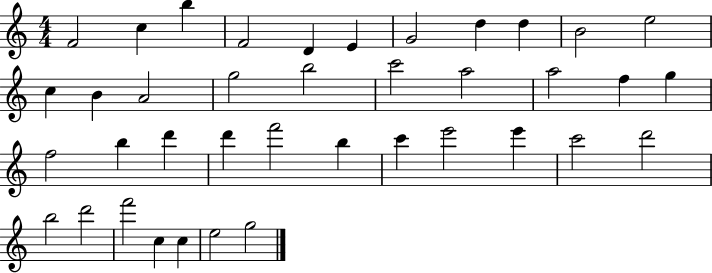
{
  \clef treble
  \numericTimeSignature
  \time 4/4
  \key c \major
  f'2 c''4 b''4 | f'2 d'4 e'4 | g'2 d''4 d''4 | b'2 e''2 | \break c''4 b'4 a'2 | g''2 b''2 | c'''2 a''2 | a''2 f''4 g''4 | \break f''2 b''4 d'''4 | d'''4 f'''2 b''4 | c'''4 e'''2 e'''4 | c'''2 d'''2 | \break b''2 d'''2 | f'''2 c''4 c''4 | e''2 g''2 | \bar "|."
}